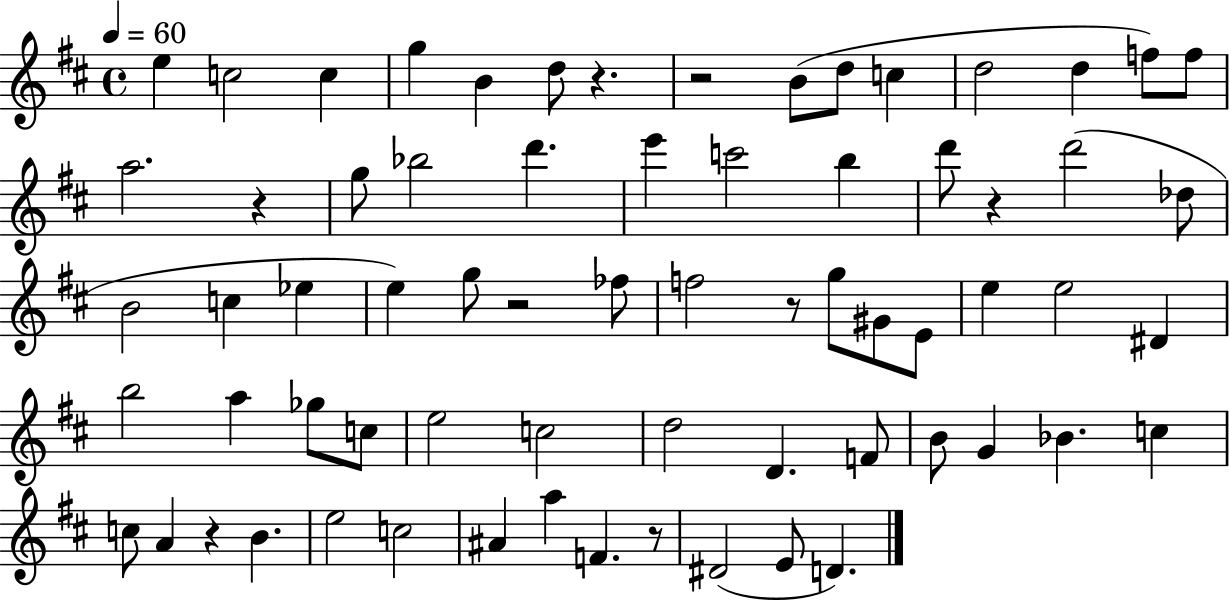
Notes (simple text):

E5/q C5/h C5/q G5/q B4/q D5/e R/q. R/h B4/e D5/e C5/q D5/h D5/q F5/e F5/e A5/h. R/q G5/e Bb5/h D6/q. E6/q C6/h B5/q D6/e R/q D6/h Db5/e B4/h C5/q Eb5/q E5/q G5/e R/h Fb5/e F5/h R/e G5/e G#4/e E4/e E5/q E5/h D#4/q B5/h A5/q Gb5/e C5/e E5/h C5/h D5/h D4/q. F4/e B4/e G4/q Bb4/q. C5/q C5/e A4/q R/q B4/q. E5/h C5/h A#4/q A5/q F4/q. R/e D#4/h E4/e D4/q.